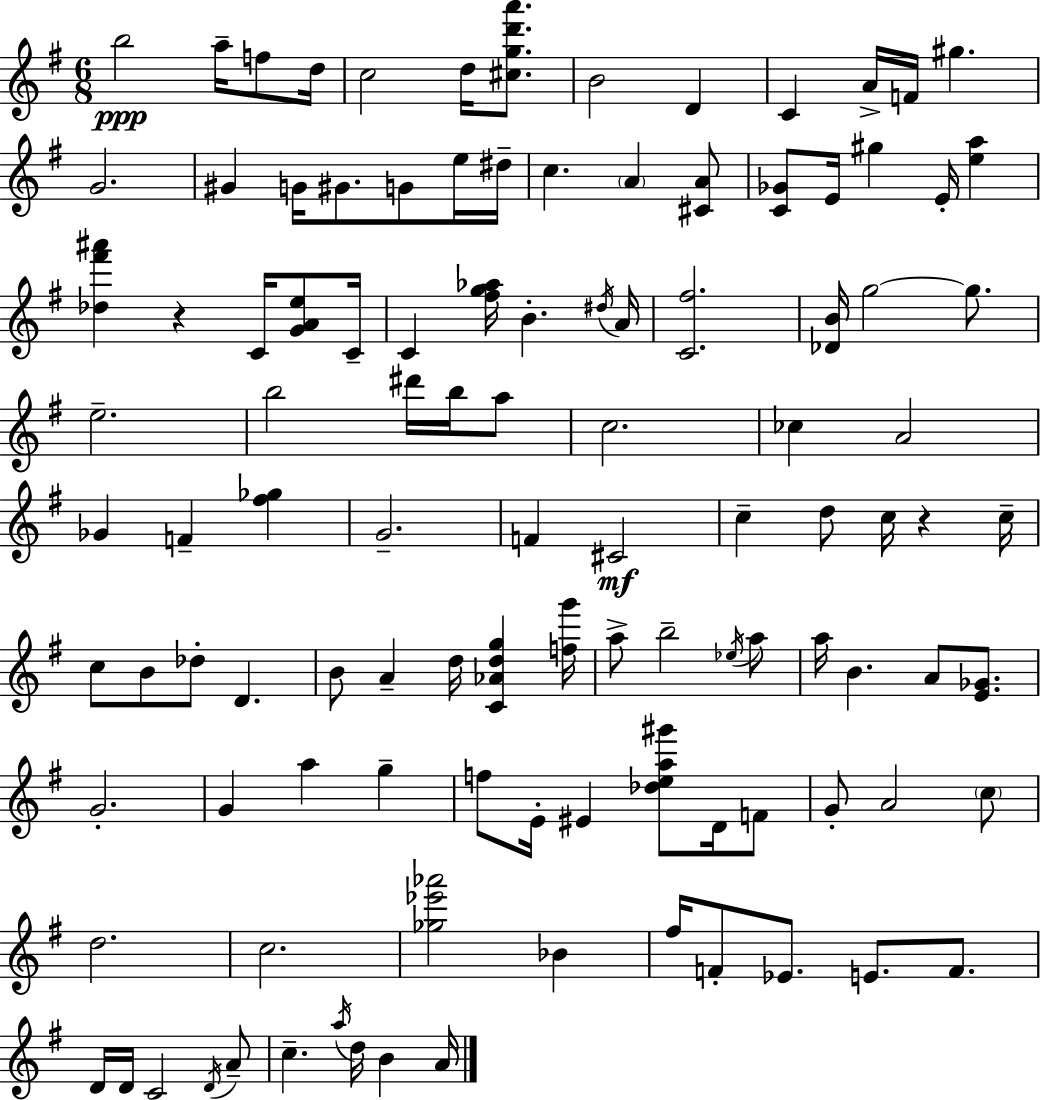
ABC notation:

X:1
T:
M:6/8
L:1/8
K:Em
!ppp!b4 !tenuto!a/2 =f d/2 | c4 d/2 [^cgd'a']3/2 | B4 D2 | C2 !accent!A/2 =F/2 ^g3 |
G6 | ^G2 =G/2 ^G3/2 =G e/2 !tenuto!^d/2 | c3 A2 [^CA] | [C_G] E/2 ^g2 .E/2 [ea]2 |
[_df'^a']2 z2 C/2 [G=Ae] !tenuto!C/2 | C2 [fg_a]/2 .B3 {/^d/2} =A/2 | [Cf]6 | [_DB]/2 g4- g3/2 |
!tenuto!e6 | b4 ^d'/2 b/2 a | c6 | _c2 A4 |
_G2 !tenuto!=F2 [^f_g]2 | !tenuto!G6 | =F2 !mf!^C4 | !tenuto!c2 d c/2 z2 !tenuto!c/2 |
c B ._d =D3 | B !tenuto!A2 d/2 [C_Adg]2 [=fg']/2 | !accent!a !tenuto!b4 {/_e/2} a | a/2 B3 A [E_G]3/2 |
.G6 | G2 a2 !tenuto!g2 | =f .E/2 ^E2 [_d=ea^g'] =D/2 =F | .G A4 c |
d6 | c6 | [_g_e'_a']4 _B2 | f/2 .=F _E3/2 =E3/2 =F3/2 |
D/2 D/2 C4 {/D/2} !tenuto!A | !tenuto!c3 {/a/2} d/2 B2 A/2 |]